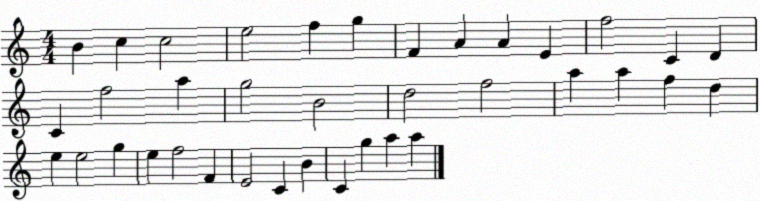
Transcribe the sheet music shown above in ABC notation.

X:1
T:
M:4/4
L:1/8
K:C
B2 c2 c4 | e4 f2 g2 | F2 A2 A2 E2 | f4 C2 D2 |
C2 f4 a2 | g4 B4 | d4 f4 | a2 a2 f2 d2 |
e2 e4 g2 | e2 f4 F2 | E4 C2 B2 | C2 g2 a2 a2 |]